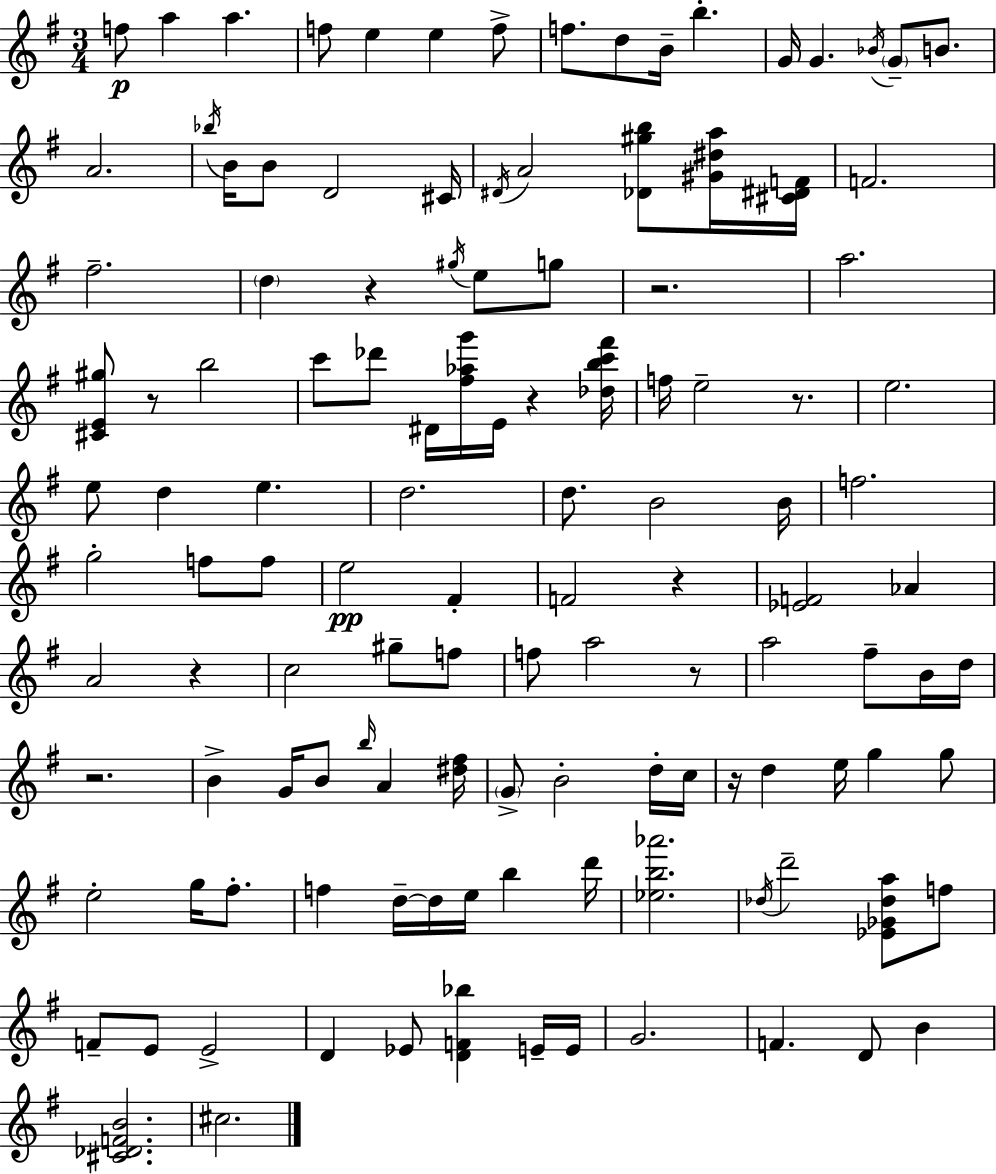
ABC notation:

X:1
T:
M:3/4
L:1/8
K:G
!p!=f a2 a3 | =f e2 e2 !accent!=f | =f3/2 d !tenuto!B/2 .b3 | G/2 G3 {/_B/2} !tenuto!G =B3/2 |
A6 | {/_b/2} =B/2 =B D4 ^C/2 | {/^D/2} A4 [_D^gb] [^G^da]/2 [^C^D=F]/2 | =F6 |
!tenuto!f6 | d2 z2 {/^g/2} e =g | z6 | a6 |
[^CE^g] z b4 | c' _d' ^D/2 [f_ag']/2 E/2 z2 [_dbc'f']/2 | =f/2 !tenuto!e4 z3/2 | e6 |
e d2 e3 | d6 | d3/2 B4 B/2 | =f6 |
.g4 =f =f | !pp!e4 .F2 | =F4 z2 | [_E=F]4 _A2 |
A4 z2 | c4 !tenuto!^g =f | =f a4 z | a4 !tenuto!f B/2 d/2 |
z6 | !accent!B2 G/2 B {b/2} A2 [^df]/2 | !accent!G .B4 .d/2 c/2 | z/2 d2 e/2 g2 g |
.e4 g/2 .f3/2 | =f2 !tenuto!d/2- d/2 e/2 b2 d'/2 | [_eb_a']6 | {/_d/2} !tenuto!=d'4 [_E_G_da] =f |
!tenuto!=F E !accent!E4 | D2 _E [D=F_b]2 !tenuto!=E/2 =E/2 | G6 | =F3 D B2 |
[^C_D=FB]6 | ^c6 |]